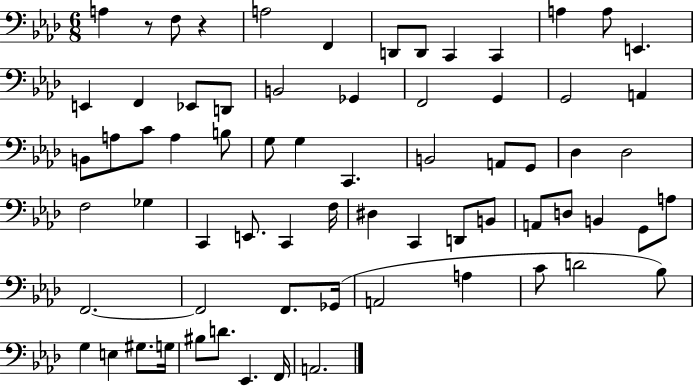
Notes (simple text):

A3/q R/e F3/e R/q A3/h F2/q D2/e D2/e C2/q C2/q A3/q A3/e E2/q. E2/q F2/q Eb2/e D2/e B2/h Gb2/q F2/h G2/q G2/h A2/q B2/e A3/e C4/e A3/q B3/e G3/e G3/q C2/q. B2/h A2/e G2/e Db3/q Db3/h F3/h Gb3/q C2/q E2/e. C2/q F3/s D#3/q C2/q D2/e B2/e A2/e D3/e B2/q G2/e A3/e F2/h. F2/h F2/e. Gb2/s A2/h A3/q C4/e D4/h Bb3/e G3/q E3/q G#3/e. G3/s B#3/e D4/e. Eb2/q. F2/s A2/h.